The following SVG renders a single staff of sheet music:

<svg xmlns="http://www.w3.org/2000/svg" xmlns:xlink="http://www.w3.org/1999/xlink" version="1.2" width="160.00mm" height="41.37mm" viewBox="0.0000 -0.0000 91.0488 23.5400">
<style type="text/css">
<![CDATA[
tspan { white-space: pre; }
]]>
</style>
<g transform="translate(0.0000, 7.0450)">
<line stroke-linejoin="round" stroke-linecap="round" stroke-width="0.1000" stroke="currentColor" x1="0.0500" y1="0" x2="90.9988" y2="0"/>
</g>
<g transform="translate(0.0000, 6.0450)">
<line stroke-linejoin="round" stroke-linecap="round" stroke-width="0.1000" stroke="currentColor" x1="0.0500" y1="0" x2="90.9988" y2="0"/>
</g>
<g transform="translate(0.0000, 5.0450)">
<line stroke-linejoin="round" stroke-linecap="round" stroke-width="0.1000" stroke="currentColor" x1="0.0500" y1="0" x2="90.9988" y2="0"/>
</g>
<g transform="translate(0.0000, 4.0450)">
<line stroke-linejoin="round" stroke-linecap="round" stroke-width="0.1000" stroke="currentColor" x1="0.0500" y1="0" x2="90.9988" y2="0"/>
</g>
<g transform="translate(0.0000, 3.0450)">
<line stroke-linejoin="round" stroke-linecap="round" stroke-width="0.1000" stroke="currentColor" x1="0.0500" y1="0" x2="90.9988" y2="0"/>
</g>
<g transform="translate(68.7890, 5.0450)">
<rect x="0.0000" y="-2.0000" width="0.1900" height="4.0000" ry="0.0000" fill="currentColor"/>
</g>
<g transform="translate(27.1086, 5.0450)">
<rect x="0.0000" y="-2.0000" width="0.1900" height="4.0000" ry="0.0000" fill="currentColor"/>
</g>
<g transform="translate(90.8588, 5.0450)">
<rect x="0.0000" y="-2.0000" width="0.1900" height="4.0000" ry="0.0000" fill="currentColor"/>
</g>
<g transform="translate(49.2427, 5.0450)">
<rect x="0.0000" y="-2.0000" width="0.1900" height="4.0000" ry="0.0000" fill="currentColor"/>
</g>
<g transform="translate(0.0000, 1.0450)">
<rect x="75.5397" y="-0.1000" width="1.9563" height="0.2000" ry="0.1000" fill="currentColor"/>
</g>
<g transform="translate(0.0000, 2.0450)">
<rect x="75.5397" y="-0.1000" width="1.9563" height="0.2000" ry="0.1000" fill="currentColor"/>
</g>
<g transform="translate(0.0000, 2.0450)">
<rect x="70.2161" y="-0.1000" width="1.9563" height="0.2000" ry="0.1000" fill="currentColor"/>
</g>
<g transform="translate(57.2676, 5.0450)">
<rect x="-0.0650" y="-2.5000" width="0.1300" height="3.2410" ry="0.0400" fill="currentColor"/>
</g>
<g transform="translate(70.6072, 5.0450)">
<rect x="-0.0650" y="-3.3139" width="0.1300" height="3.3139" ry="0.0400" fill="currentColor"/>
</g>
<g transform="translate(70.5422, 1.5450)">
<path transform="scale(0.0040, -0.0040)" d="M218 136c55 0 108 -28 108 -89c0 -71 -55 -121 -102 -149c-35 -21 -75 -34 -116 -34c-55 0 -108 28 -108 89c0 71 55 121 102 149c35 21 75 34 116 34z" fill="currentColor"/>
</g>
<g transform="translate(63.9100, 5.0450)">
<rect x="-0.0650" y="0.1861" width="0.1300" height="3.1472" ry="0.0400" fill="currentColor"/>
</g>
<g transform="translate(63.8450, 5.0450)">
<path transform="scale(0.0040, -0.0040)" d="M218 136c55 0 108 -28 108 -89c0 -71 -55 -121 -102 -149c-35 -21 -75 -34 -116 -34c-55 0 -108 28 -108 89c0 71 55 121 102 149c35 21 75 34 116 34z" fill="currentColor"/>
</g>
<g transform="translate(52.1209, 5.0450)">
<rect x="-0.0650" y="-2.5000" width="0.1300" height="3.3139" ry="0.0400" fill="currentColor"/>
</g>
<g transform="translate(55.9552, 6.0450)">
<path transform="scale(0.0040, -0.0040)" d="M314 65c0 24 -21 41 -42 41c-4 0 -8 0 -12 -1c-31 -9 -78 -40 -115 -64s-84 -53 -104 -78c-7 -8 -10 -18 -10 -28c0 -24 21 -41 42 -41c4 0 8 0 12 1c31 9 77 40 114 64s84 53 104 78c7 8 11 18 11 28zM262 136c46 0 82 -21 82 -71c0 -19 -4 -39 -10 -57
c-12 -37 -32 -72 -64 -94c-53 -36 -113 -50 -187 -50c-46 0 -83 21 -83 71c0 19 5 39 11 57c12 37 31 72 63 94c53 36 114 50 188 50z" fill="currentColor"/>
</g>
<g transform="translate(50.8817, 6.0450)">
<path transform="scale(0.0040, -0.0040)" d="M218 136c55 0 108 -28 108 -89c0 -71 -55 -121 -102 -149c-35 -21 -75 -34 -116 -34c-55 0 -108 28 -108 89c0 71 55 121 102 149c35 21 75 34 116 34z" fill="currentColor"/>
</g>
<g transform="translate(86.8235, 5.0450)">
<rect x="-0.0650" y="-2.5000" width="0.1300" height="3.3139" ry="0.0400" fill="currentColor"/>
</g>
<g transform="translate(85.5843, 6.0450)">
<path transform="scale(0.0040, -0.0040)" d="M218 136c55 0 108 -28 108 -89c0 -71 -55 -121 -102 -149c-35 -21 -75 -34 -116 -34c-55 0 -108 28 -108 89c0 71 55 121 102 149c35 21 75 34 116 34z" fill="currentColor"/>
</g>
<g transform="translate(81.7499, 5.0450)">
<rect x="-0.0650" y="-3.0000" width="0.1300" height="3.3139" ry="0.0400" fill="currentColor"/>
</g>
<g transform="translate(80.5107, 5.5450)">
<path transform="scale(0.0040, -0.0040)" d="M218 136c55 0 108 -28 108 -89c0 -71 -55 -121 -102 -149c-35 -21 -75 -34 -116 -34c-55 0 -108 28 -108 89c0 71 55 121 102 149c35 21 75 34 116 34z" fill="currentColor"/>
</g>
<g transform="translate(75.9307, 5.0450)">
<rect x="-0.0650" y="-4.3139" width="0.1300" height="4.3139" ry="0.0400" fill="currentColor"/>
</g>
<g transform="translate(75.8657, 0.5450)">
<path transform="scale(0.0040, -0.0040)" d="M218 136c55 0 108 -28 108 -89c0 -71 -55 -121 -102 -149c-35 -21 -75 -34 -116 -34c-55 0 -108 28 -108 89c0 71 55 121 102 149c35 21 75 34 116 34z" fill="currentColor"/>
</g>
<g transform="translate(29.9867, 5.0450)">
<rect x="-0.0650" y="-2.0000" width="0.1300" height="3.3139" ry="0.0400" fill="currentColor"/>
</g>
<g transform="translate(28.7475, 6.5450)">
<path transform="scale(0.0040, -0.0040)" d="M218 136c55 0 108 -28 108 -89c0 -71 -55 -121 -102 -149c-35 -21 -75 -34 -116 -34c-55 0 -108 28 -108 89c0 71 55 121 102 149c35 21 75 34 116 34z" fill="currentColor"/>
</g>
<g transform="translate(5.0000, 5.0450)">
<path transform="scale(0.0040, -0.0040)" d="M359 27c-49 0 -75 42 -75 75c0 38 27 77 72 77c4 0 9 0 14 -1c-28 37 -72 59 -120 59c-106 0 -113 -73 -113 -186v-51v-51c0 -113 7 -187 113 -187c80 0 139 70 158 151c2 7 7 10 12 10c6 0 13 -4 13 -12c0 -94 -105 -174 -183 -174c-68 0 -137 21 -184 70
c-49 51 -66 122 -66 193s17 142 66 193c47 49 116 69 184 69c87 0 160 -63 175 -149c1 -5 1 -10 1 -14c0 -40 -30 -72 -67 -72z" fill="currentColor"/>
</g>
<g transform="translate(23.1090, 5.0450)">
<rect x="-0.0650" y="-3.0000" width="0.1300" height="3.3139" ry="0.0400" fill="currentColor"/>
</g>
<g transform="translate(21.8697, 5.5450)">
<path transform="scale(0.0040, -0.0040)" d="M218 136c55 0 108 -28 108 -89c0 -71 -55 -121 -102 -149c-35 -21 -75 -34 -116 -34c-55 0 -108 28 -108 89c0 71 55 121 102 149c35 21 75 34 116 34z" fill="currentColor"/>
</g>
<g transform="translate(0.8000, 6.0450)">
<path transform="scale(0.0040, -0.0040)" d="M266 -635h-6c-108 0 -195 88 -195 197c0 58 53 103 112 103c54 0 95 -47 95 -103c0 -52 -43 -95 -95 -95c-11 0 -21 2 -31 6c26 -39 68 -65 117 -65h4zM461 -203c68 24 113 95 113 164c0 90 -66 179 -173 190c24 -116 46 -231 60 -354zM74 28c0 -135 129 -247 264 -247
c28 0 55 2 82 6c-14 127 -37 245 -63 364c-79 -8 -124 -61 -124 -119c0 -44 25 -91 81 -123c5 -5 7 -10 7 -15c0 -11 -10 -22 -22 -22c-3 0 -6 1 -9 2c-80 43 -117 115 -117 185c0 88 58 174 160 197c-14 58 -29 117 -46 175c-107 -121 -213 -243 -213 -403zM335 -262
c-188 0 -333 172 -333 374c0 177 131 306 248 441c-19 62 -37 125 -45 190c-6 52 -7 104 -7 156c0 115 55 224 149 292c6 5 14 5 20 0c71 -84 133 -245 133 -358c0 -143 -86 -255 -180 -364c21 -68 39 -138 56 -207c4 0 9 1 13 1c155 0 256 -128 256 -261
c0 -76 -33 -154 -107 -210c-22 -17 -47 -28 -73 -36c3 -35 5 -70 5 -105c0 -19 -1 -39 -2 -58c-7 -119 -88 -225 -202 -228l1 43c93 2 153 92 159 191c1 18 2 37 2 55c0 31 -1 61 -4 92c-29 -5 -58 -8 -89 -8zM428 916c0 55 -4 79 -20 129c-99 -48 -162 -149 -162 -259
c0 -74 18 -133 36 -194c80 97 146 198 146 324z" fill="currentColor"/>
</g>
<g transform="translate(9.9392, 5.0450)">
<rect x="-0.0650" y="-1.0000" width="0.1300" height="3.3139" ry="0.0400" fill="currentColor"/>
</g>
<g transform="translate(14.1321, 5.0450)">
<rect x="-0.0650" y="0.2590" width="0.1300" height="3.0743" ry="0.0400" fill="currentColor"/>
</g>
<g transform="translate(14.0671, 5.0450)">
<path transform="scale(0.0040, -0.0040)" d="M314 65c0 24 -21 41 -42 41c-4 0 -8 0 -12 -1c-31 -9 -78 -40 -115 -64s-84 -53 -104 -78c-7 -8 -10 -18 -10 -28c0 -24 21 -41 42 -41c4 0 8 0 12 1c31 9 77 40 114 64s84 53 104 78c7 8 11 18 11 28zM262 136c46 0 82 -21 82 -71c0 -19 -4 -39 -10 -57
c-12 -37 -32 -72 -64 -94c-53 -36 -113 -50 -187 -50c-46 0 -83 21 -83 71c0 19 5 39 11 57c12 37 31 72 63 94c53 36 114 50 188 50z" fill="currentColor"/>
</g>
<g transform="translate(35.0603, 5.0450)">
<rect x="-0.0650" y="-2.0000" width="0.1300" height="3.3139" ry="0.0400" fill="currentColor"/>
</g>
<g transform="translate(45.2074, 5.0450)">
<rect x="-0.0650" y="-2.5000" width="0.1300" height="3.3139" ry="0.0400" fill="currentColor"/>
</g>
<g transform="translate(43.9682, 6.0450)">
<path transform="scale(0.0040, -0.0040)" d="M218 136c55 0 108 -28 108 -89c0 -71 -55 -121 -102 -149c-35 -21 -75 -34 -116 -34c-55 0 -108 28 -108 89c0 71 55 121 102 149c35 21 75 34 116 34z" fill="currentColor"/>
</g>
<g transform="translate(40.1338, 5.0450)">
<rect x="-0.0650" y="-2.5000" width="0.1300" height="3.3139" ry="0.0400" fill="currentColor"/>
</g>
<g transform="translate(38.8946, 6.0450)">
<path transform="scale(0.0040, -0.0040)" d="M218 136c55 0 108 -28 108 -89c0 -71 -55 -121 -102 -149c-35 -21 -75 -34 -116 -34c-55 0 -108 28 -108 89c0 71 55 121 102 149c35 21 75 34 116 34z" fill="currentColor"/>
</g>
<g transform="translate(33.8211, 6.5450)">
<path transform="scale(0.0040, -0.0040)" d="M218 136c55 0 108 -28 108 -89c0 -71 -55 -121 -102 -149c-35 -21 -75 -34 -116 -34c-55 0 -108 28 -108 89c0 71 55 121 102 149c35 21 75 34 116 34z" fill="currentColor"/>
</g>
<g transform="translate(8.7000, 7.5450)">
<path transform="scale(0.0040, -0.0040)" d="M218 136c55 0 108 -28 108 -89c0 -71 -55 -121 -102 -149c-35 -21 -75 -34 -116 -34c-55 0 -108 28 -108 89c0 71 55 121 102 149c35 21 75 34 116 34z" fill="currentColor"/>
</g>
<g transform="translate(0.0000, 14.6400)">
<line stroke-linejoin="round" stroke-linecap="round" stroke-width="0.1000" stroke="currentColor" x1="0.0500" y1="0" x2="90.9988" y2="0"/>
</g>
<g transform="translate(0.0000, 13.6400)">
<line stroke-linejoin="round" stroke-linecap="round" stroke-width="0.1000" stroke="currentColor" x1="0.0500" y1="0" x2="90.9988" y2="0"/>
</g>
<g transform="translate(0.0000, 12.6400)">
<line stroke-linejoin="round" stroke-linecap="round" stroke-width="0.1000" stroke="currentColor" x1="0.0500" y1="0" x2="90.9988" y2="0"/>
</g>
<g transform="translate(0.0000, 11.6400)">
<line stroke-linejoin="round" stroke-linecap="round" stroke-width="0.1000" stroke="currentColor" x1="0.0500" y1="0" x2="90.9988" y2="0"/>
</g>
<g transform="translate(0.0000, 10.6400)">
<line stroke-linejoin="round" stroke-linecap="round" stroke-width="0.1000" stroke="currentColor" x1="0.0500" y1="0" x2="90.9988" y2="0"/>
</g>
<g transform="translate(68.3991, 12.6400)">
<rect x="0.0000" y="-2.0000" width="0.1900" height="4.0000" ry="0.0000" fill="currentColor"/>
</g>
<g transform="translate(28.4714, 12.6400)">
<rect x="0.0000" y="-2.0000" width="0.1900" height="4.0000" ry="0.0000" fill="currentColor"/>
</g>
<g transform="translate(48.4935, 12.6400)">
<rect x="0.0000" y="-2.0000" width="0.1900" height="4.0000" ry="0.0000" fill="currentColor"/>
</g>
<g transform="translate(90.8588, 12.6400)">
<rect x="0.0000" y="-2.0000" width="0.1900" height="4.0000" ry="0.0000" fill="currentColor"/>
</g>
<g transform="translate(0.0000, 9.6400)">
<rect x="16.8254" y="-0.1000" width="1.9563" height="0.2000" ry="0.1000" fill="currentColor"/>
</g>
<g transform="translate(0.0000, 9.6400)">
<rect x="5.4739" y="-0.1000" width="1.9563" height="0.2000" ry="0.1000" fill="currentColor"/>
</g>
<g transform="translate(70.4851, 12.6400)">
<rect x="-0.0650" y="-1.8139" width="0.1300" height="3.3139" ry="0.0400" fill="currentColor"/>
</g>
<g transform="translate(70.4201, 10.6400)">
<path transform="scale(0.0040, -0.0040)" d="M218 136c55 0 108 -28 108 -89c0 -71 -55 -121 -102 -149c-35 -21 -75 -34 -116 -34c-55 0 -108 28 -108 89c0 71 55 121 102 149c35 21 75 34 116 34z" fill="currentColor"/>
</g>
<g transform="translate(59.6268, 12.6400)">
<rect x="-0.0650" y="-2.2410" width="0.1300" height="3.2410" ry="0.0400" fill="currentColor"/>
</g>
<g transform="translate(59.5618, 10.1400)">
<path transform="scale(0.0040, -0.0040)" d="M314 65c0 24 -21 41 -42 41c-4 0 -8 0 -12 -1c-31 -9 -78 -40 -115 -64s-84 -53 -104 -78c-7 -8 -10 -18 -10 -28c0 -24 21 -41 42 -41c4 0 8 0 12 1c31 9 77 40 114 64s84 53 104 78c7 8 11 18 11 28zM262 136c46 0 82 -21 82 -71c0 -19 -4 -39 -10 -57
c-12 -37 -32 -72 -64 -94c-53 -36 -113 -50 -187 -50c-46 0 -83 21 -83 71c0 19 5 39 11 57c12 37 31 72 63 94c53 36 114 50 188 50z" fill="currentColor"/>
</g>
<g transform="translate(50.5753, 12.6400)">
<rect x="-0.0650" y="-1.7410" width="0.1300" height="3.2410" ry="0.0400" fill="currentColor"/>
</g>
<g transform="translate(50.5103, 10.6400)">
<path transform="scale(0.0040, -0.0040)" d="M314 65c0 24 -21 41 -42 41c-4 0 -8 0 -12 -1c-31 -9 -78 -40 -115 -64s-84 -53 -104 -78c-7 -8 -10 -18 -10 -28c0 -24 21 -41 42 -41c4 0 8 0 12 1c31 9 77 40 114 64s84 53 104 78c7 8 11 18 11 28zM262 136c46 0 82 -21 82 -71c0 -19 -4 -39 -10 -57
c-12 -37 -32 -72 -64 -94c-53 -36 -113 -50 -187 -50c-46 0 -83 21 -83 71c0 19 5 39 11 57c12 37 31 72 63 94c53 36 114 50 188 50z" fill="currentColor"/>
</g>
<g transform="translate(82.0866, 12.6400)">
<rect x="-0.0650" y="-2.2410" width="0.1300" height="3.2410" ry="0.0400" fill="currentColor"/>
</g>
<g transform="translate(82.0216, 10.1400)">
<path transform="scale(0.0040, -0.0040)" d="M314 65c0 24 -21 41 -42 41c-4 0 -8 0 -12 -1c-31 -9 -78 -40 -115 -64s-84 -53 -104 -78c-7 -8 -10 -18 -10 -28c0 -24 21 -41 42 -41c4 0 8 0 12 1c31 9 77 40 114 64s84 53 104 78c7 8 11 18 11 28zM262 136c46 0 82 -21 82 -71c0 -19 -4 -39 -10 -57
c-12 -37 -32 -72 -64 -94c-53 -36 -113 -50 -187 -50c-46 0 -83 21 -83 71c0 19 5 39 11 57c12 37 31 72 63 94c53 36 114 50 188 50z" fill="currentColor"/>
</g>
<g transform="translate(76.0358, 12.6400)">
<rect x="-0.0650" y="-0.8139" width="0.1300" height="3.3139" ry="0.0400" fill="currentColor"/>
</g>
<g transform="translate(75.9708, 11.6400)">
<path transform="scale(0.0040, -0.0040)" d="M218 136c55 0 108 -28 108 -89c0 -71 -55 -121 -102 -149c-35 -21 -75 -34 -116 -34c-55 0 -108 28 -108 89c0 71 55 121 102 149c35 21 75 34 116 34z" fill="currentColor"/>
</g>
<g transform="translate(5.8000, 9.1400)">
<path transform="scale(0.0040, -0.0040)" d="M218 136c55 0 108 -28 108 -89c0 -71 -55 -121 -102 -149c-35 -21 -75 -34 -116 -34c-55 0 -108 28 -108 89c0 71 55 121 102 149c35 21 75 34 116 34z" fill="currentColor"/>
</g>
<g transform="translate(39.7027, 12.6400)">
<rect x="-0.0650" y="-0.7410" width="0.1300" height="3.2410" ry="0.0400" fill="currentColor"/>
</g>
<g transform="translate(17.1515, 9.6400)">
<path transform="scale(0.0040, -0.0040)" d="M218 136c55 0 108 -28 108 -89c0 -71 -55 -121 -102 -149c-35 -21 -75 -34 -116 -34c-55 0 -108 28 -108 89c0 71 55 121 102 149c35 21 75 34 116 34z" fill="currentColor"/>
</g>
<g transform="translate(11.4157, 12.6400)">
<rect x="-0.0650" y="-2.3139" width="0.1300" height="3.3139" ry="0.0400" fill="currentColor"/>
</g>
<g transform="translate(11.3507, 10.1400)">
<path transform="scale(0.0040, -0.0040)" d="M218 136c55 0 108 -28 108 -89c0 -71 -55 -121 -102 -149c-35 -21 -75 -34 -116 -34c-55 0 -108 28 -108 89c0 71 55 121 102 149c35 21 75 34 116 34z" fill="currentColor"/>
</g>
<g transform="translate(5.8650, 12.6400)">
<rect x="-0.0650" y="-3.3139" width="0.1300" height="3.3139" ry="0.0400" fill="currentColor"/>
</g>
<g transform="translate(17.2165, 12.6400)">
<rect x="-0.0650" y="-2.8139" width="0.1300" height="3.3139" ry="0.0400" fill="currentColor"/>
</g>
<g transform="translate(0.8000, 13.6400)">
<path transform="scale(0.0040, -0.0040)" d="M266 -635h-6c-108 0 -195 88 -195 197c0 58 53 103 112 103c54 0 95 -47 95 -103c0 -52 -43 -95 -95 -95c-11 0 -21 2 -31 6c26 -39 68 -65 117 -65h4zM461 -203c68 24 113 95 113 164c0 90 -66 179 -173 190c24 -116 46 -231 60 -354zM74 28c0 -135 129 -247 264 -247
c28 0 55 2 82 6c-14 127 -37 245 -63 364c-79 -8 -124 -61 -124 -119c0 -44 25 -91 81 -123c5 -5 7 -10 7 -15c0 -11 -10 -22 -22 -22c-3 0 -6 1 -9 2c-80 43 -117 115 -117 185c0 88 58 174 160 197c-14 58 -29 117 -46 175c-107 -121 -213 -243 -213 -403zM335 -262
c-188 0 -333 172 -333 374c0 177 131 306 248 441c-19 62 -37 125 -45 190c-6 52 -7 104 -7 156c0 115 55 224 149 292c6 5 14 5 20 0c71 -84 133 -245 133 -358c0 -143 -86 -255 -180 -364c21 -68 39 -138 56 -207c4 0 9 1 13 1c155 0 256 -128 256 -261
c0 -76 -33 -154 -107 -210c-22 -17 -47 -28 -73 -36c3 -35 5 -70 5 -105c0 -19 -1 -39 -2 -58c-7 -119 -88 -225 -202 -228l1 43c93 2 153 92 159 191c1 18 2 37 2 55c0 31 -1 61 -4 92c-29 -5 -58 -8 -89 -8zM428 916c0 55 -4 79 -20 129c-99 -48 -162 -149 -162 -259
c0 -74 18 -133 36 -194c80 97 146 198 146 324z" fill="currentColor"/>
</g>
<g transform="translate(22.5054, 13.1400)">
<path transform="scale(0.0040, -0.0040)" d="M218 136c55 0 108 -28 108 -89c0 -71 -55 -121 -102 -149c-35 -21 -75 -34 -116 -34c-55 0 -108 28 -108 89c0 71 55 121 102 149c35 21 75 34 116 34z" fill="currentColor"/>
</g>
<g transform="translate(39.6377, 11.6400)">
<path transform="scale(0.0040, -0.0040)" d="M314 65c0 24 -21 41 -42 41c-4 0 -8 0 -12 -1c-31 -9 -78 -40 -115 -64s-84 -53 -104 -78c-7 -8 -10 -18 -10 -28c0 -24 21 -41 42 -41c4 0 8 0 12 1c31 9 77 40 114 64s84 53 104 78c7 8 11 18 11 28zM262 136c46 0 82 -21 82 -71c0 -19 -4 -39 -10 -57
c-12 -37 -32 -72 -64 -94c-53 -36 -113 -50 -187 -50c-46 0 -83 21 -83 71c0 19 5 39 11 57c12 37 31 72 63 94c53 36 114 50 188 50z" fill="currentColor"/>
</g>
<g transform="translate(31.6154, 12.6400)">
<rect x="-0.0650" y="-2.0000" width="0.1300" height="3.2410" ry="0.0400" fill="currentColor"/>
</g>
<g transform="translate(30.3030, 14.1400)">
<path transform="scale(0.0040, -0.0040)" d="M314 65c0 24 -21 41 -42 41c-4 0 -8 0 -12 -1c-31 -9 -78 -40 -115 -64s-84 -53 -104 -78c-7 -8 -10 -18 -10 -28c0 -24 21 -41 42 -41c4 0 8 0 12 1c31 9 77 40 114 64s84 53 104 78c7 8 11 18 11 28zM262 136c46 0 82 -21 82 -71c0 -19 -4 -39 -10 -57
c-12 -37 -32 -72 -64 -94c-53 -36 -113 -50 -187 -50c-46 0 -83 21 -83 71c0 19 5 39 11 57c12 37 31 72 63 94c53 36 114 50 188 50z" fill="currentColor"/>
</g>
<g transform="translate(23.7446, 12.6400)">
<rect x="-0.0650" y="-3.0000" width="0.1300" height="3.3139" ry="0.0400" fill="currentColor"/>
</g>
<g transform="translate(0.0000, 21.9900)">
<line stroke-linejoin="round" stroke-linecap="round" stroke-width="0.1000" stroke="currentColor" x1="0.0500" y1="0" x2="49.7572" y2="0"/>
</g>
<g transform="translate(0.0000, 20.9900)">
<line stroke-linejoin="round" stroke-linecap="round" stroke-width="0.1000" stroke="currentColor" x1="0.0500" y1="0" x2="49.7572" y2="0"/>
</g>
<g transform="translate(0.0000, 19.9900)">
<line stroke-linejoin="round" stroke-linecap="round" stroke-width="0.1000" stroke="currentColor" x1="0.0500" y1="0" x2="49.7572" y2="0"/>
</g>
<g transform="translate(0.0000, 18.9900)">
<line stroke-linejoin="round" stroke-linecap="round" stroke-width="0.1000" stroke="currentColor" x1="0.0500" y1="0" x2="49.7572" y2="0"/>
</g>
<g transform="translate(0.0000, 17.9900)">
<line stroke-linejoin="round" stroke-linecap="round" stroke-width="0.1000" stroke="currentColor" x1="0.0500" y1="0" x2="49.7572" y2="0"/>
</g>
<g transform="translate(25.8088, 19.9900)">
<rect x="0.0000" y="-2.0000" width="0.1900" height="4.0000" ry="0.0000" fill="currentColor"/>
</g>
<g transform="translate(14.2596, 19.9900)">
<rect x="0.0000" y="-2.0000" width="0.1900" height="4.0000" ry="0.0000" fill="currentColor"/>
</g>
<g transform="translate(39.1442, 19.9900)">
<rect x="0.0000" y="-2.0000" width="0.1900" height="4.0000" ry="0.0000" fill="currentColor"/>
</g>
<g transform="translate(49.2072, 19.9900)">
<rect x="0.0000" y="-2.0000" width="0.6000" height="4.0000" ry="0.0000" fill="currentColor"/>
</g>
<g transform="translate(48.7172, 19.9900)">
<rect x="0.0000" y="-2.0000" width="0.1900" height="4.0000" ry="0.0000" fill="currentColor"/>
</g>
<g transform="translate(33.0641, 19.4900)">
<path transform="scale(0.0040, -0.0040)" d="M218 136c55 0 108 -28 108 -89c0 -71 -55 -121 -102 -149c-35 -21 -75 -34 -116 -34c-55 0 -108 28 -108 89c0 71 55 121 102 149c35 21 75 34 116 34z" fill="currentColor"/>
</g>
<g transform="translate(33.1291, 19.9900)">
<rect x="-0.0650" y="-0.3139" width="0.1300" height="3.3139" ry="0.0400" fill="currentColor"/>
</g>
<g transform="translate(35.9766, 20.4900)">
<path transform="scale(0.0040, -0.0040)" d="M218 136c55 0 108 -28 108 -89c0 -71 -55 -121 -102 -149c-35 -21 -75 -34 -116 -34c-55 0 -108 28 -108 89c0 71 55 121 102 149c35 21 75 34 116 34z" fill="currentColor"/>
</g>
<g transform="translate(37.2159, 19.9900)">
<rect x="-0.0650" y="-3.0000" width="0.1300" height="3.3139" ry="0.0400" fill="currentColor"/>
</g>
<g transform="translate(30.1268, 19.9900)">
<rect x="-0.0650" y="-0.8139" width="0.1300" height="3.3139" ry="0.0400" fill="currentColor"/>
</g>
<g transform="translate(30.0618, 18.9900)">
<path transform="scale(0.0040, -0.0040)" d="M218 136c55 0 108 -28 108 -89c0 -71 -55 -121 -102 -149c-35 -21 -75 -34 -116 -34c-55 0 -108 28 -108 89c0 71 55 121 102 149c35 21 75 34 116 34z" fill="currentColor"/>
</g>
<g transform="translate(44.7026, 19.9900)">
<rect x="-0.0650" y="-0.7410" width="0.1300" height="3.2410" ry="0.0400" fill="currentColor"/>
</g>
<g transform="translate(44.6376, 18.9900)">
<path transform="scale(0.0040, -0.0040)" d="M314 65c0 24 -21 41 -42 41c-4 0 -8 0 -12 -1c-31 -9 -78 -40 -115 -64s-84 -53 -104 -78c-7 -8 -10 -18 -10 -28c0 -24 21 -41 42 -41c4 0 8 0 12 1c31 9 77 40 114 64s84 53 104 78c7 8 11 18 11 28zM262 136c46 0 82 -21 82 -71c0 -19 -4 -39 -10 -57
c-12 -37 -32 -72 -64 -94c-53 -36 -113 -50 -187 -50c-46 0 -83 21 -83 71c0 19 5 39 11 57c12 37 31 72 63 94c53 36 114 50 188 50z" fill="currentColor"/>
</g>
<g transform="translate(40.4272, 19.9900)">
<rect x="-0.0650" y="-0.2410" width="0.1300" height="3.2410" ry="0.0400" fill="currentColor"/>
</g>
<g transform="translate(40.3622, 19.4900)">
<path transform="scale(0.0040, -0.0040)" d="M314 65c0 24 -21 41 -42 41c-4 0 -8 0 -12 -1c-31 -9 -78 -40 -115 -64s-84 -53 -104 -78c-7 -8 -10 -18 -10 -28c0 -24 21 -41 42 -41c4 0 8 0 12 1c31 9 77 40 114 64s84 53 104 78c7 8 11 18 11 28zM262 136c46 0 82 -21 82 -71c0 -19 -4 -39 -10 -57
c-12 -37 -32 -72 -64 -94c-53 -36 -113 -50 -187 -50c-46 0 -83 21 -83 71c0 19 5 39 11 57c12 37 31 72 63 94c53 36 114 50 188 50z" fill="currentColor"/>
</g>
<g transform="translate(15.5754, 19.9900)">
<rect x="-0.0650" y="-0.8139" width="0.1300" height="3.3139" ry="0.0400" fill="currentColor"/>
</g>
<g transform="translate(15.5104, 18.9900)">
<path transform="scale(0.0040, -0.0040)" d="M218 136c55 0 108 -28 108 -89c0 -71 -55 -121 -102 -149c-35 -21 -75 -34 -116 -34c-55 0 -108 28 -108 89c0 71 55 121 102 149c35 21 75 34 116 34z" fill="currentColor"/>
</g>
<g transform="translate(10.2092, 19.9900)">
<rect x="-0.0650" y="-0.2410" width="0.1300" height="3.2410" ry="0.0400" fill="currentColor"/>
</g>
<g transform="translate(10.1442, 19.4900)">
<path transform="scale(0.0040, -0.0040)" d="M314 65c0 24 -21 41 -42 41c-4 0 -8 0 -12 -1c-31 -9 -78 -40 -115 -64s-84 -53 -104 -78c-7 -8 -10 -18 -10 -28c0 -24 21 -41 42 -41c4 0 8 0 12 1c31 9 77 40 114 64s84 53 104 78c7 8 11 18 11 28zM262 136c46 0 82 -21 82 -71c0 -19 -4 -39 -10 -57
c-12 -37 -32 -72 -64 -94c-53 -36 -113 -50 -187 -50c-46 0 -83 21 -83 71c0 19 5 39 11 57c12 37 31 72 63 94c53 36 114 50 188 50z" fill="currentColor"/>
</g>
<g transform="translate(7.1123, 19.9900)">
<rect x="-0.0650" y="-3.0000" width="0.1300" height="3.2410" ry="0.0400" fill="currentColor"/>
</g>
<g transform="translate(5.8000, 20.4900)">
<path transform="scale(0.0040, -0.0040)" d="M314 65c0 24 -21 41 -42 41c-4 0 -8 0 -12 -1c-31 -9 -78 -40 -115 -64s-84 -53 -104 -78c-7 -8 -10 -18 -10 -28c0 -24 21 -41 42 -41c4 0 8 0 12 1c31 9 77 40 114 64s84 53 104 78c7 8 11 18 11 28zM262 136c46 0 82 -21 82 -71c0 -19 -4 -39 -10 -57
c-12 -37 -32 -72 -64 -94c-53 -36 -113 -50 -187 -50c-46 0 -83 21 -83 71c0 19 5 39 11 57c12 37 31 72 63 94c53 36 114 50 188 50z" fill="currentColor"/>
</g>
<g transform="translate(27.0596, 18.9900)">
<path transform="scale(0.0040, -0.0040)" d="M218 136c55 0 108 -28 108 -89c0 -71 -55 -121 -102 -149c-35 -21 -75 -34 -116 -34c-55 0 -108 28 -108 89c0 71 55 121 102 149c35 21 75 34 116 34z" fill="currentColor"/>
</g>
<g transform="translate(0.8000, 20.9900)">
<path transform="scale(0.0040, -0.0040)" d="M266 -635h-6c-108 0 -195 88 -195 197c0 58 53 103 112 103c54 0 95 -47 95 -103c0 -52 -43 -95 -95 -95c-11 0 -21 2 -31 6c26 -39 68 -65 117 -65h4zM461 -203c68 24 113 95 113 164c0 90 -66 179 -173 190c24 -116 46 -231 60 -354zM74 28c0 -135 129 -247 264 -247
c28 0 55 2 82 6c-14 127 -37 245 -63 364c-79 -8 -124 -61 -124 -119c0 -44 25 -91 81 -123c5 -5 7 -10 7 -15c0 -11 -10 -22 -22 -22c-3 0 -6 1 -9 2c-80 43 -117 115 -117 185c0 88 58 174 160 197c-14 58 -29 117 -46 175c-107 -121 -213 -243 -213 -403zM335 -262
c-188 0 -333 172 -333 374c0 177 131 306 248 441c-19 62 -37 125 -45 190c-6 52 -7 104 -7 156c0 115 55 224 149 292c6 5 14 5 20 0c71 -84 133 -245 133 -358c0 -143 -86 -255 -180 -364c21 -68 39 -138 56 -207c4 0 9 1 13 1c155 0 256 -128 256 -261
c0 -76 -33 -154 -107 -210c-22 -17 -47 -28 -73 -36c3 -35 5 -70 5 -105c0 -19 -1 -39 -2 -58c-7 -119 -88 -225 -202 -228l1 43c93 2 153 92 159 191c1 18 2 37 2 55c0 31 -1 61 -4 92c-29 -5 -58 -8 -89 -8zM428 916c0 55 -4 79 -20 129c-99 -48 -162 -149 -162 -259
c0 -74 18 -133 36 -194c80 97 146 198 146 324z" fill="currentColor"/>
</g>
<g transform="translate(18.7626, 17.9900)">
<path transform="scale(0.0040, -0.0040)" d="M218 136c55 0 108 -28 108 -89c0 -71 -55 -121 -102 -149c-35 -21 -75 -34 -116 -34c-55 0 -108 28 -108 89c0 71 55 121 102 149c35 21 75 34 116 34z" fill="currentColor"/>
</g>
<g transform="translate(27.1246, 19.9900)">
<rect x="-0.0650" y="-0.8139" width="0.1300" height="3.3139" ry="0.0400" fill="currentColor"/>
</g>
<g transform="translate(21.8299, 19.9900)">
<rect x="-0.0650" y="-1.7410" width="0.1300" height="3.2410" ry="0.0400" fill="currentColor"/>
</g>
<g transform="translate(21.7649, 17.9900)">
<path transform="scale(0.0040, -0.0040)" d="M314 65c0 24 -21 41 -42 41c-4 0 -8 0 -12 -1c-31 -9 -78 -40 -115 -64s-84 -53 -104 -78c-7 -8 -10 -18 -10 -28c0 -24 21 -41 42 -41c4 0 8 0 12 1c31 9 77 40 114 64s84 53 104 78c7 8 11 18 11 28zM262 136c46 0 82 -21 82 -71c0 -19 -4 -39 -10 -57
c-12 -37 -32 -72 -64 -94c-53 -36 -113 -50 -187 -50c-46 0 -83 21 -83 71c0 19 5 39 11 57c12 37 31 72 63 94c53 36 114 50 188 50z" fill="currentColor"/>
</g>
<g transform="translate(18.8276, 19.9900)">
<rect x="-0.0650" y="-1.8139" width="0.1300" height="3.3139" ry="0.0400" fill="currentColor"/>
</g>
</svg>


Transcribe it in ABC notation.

X:1
T:
M:C
L:1/8
K:C
D2 B4 A2 | F2 F2 G2 G2 | G2 G4 B2 | b2 d'2 A2 G2 |
b2 g2 a2 A2 | F4 d4 | f4 g4 | f2 d2 g4 |
A4 c4 | d2 f2 f4 | d2 d2 c2 A2 | c4 d4 |]